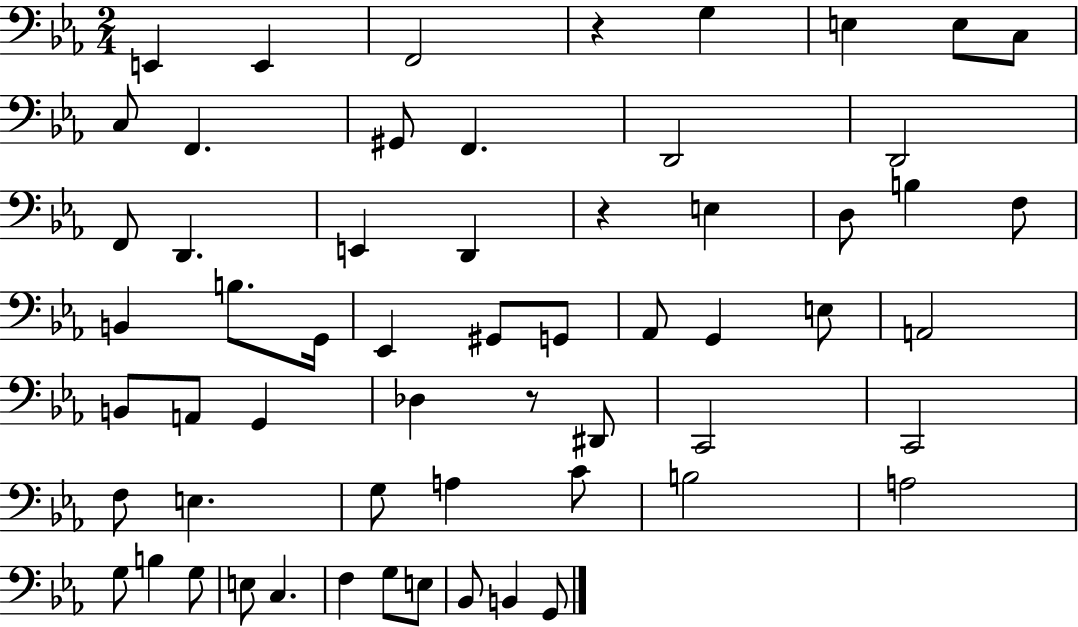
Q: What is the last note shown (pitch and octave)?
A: G2